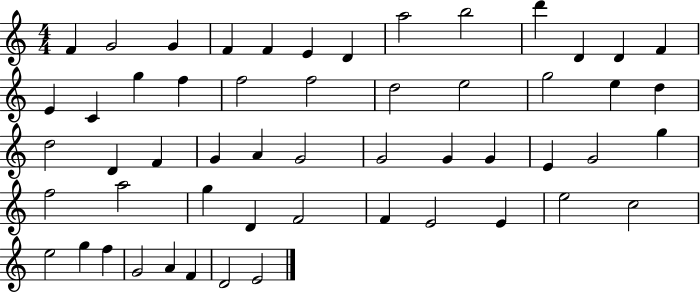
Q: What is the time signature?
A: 4/4